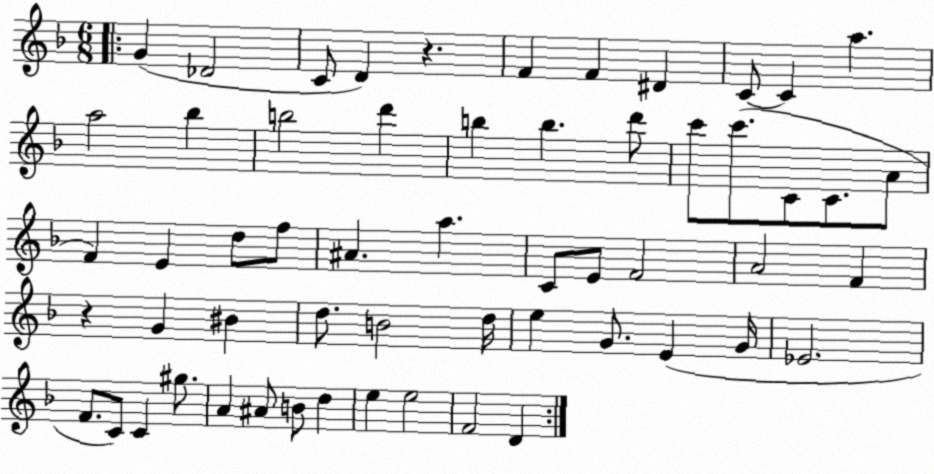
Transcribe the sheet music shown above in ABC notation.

X:1
T:
M:6/8
L:1/8
K:F
|: (G2 _D4 | C D2) z3 | F2 F2 ^D2 | C- C2 a3 |
a4 b2 | =b4 d'2 | =b2 =b3 d' | c' (c'3/2 C C3/2 A |
F2) E2 d f | ^A3 =a3 | C E F4 | A4 F2 |
z2 G2 ^B2 | d3/2 =B4 d/2 | e2 G3/2 (E2 G/2 | _E6 |
F3/2 C) C2 ^g3/2 | A2 ^A =B d2 | e2 e4 | F4 D2 :|